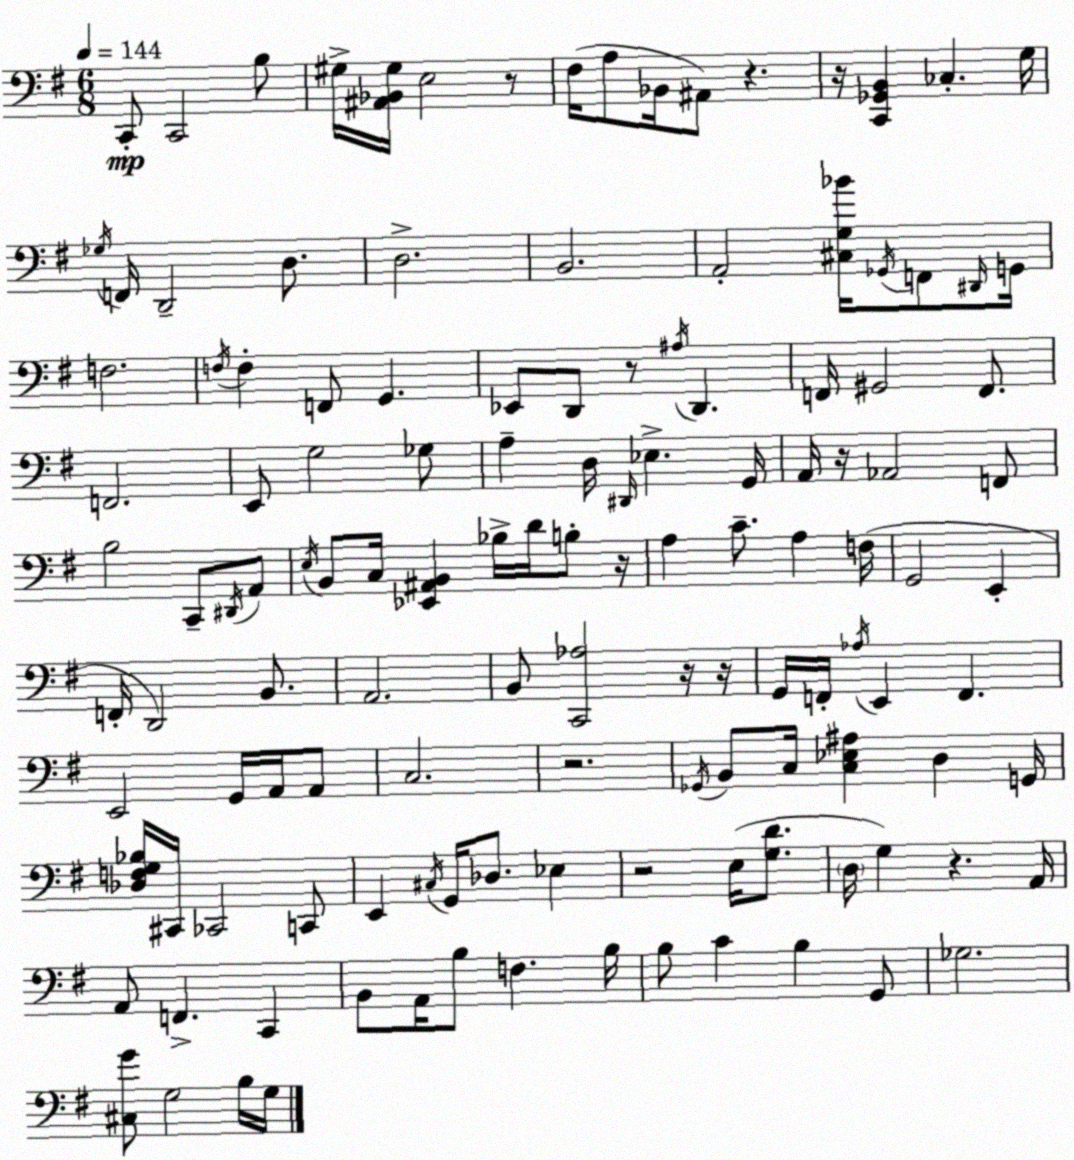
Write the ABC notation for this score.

X:1
T:
M:6/8
L:1/8
Q:1/4=144
K:Em clef=bass
!mp!.C,, C,,4 B, | !accent!^G,/2 [^A,,_B,,^G,]/2 E,4 z | (F,/2 A, _B,,/2 ^A,,) z3 | z/2 [C,,_G,,B,,]2 ._C,3 =G,/2 |
{/_G,/2} =F,,/2 !tenuto!D,,4 D,3/2 | !accent!D,6 | B,,6 | .A,,4 [^C,G,_B]/2 {/_G,,/2} =F,, {^D,,/2} =G,,/2 |
=F,6 | {/=F,/2} .=F,2 =F,, G,,3 | _E,, D,, z {/^A,/2} D,,3 | =F,,/2 ^G,,4 =F,,3/2 |
=F,,6 | E,, G,4 _G, | !tenuto!A,2 D,/2 {^D,,/2} !accent!_E,3 G,,/2 | A,,/2 z/2 _A,,4 =F,, |
B,4 !tenuto!C,, {/^D,,/2} A,, | {/E,/2} B,, C,/2 [_E,,^A,,B,,]2 !accent!_B,/2 D/2 .=B, z/2 | A,2 !tenuto!C3/2 A,2 (=F,/2 | G,,4 .E,,2 |
.=F,,/2 D,,4) B,,3/2 | A,,6 | B,, [C,,_A,]4 z/2 z/2 | G,,/2 .=F,,/2 {/_A,/2} E,,2 =F,,3 |
E,,4 G,,/2 A,,/2 A,, | C,6 | z6 | {/_G,,/2} B,, C,/2 [C,_E,^A,]2 D,2 =G,,/2 |
[_D,=F,G,_B,]/2 ^C,,/2 _C,,4 =C,, | E,,2 {/^C,/2} G,,/2 _D,3/2 _E,2 | z4 (E,/2 [G,D]3/2 | D,/2 G,2) z3 A,,/2 |
A,, !accent!=F,,3 C,,2 | B,, A,,/2 B, =F,3 B,/2 | B, C2 B,2 G,, | _G,6 |
[^C,G] G,4 B,/2 G,/2 |]